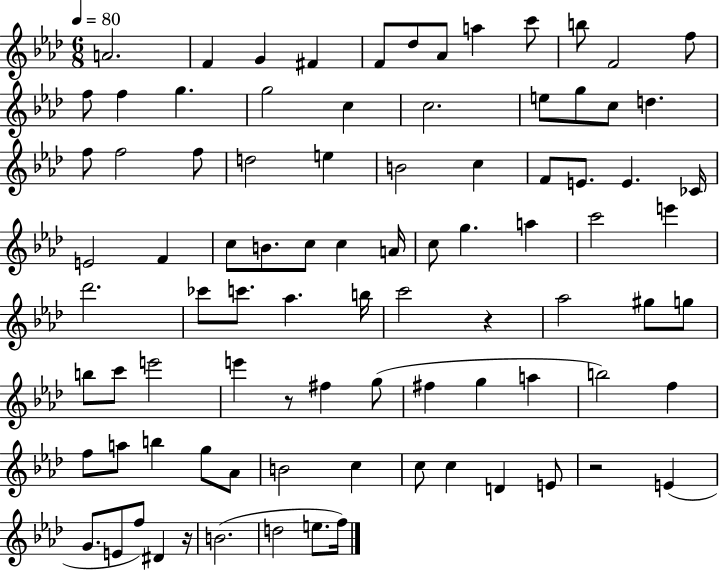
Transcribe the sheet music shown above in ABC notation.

X:1
T:
M:6/8
L:1/8
Q:1/4=80
K:Ab
=A6 | F2 G2 ^F2 | F d A =a2 c' | =b F4 f |
f f2 g3 | g4 c2 | c6 | =e g c =d3 |
f f4 f | =d4 =e2 | =B4 c2 | F =E3/2 =E3 _C/2 |
=E4 F2 | c =B3/2 c c2 =A/2 | c g3 =a2 | c'4 =e'2 |
d'6 | _c' =c'3/2 a3 =b/2 | c'4 z2 | a4 ^g =g |
=b c' =e'4 | =e'2 z ^f2 (g | ^f2 g2 =a2 | =b4) f2 |
f =a =b2 g _A | =B4 c2 | c c2 =D2 =E | z4 (=E2 |
G3/2 =E f) ^D2 z/2 | (=B6 | =d4 =e3/2 f/2) |]